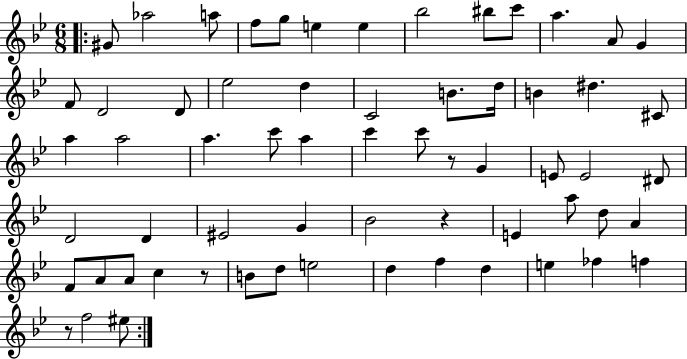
X:1
T:
M:6/8
L:1/8
K:Bb
|: ^G _a4 =a | f g =e2 =e2 | b4 ^b c' | a3 A G2 |
F D4 D | e4 d2 | C4 =B3/2 d/2 | =B2 ^d3 ^C |
a2 a4 | a3 c' a2 | c'2 c' z G2 | =E =E4 ^D |
D4 D2 | ^E4 G2 | B4 z2 | =E2 a d A2 |
F A A c2 z | =B d =e4 | d2 f2 d2 | =e2 _f2 =f2 |
z f4 ^e :|